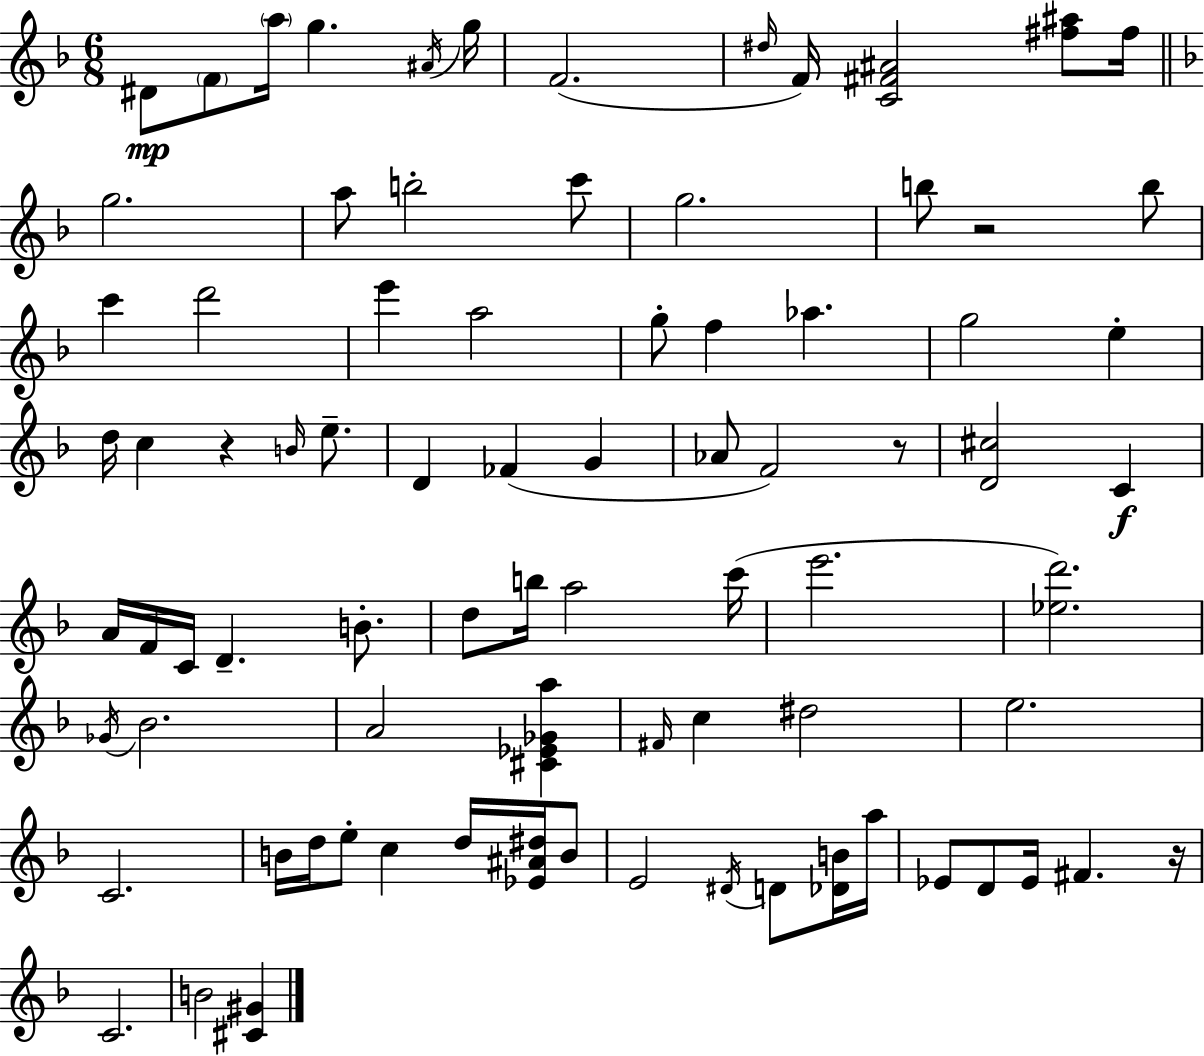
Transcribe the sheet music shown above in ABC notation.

X:1
T:
M:6/8
L:1/8
K:F
!mp!^D F a/2 g3 {/^A/2} g/2 | (F6 | {^d/2} F/2) [C^F^A]4 [^f^a] ^f/2 ||
K:F
g6 | a .=b4 c' | g6 | =b z4 =b |
c'2 d'4 | e'2 a4 | .g f2 _a3 | g4 .e2 |
d/2 c2 z2 {=B/2} !tenuto!e3/2 | D2 (_F2 G2 | _A F4) z | [D^c]4 !f!=C2 |
A/2 F/2 C/2 !tenuto!D3 .=B3/2 | d =b/2 a4 (c'/2 | e'6 | [_ed']6) |
{/_G/2} B6 | A4 [^C_E_Ga]2 | {^F/2} c2 ^d4 | e6 |
C6 | =B/2 d/2 .e c2 d/2 [_E^A^d]/2 =B | E4 {/^D/2} =D [_D=B]/2 a/2 | _E D _E/2 ^F3 z/2 |
C6 | =B4 [^C^G]2 |]